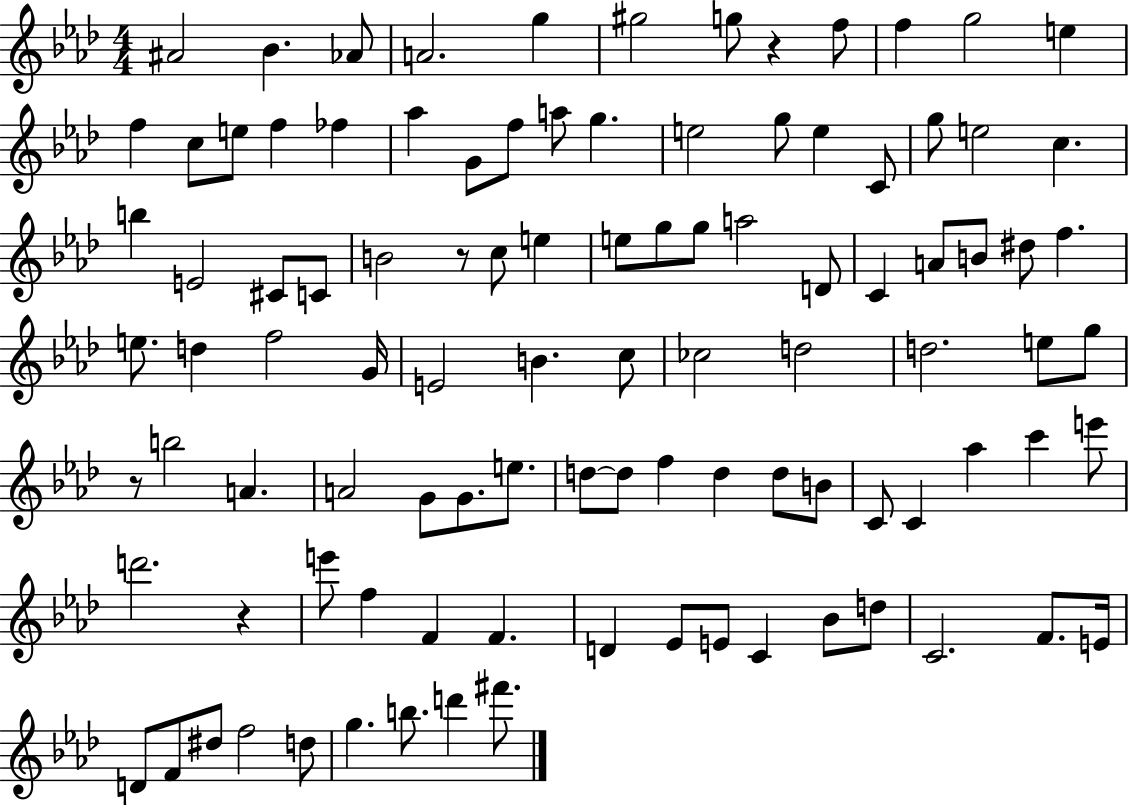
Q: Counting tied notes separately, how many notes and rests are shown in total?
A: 101